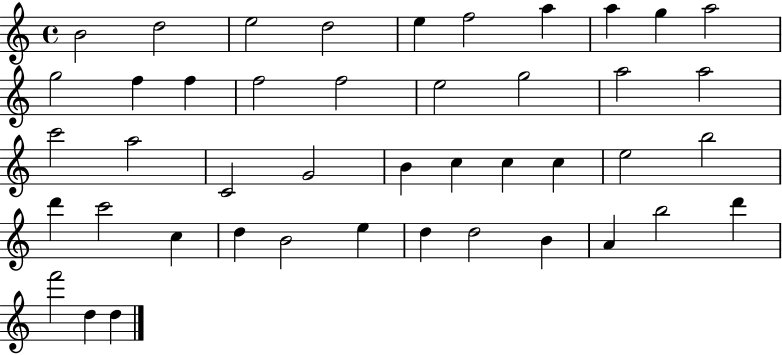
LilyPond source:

{
  \clef treble
  \time 4/4
  \defaultTimeSignature
  \key c \major
  b'2 d''2 | e''2 d''2 | e''4 f''2 a''4 | a''4 g''4 a''2 | \break g''2 f''4 f''4 | f''2 f''2 | e''2 g''2 | a''2 a''2 | \break c'''2 a''2 | c'2 g'2 | b'4 c''4 c''4 c''4 | e''2 b''2 | \break d'''4 c'''2 c''4 | d''4 b'2 e''4 | d''4 d''2 b'4 | a'4 b''2 d'''4 | \break f'''2 d''4 d''4 | \bar "|."
}